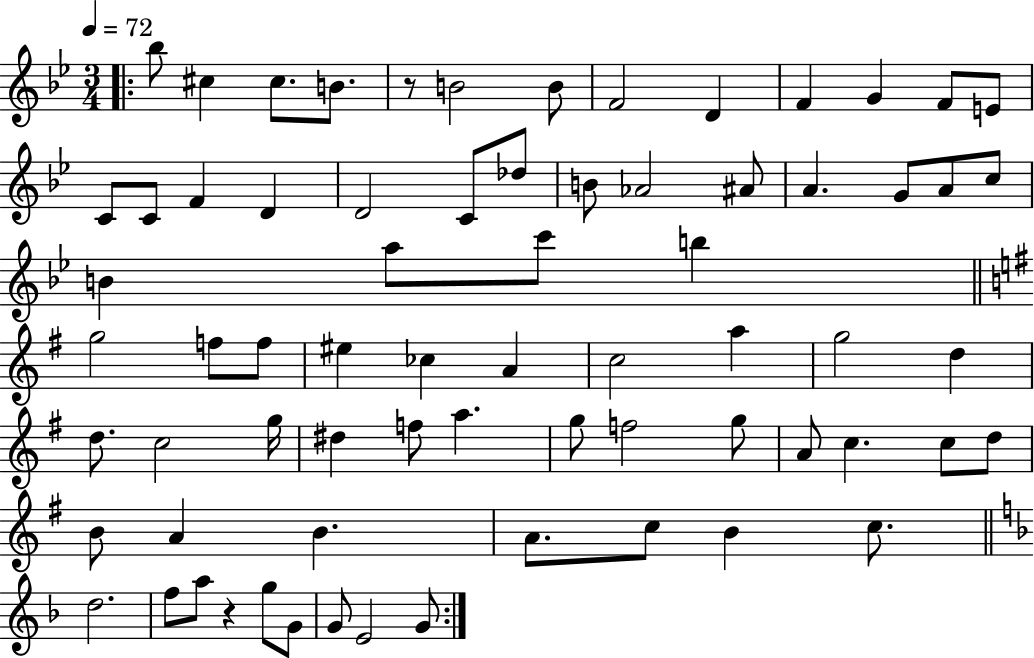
Bb5/e C#5/q C#5/e. B4/e. R/e B4/h B4/e F4/h D4/q F4/q G4/q F4/e E4/e C4/e C4/e F4/q D4/q D4/h C4/e Db5/e B4/e Ab4/h A#4/e A4/q. G4/e A4/e C5/e B4/q A5/e C6/e B5/q G5/h F5/e F5/e E#5/q Cb5/q A4/q C5/h A5/q G5/h D5/q D5/e. C5/h G5/s D#5/q F5/e A5/q. G5/e F5/h G5/e A4/e C5/q. C5/e D5/e B4/e A4/q B4/q. A4/e. C5/e B4/q C5/e. D5/h. F5/e A5/e R/q G5/e G4/e G4/e E4/h G4/e